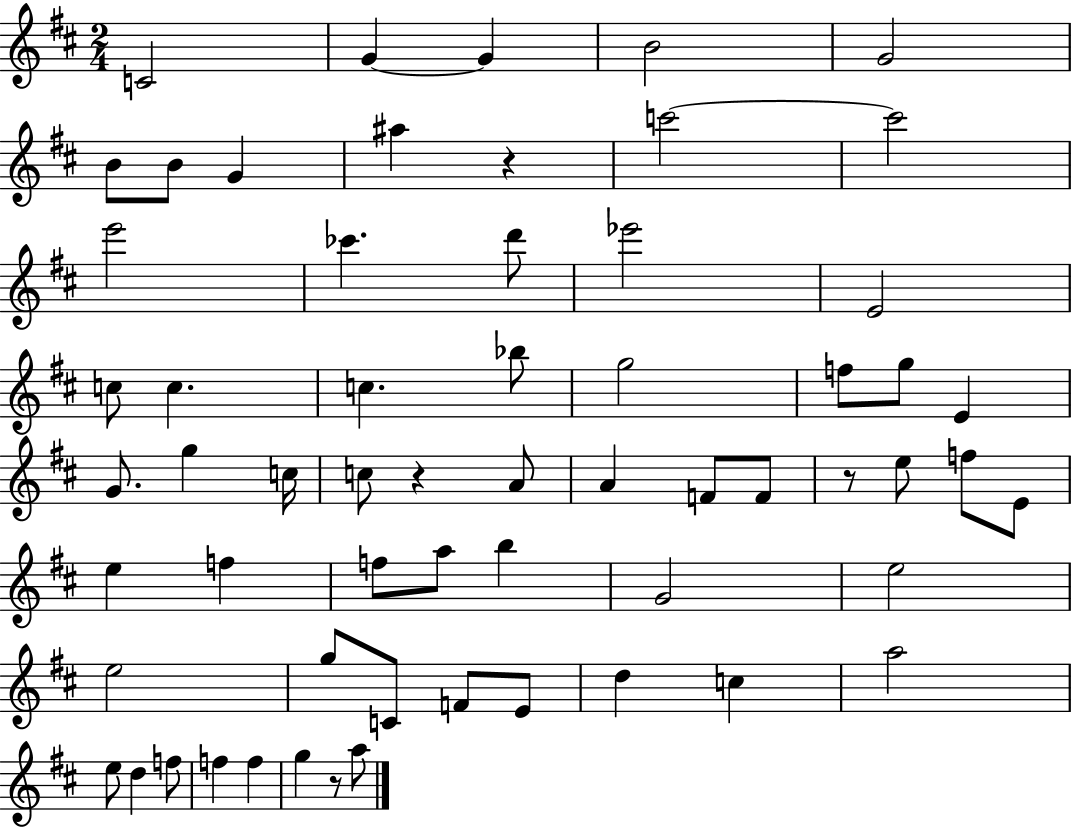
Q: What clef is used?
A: treble